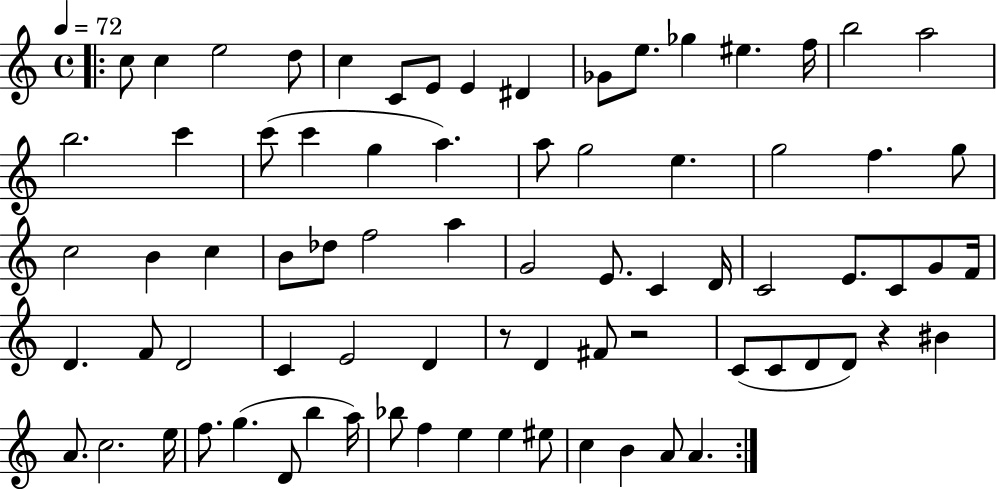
X:1
T:
M:C
L:1/8
Q:1/4=72
K:C
|: c c2 e4 d | c2 C E E2 ^D2 | _G e3/2 _g2 ^e3 f/2 | b4 a4 |
b6 c'2 | (c' c'2 g2 a3) | a g4 e3 | g4 f3 g |
c4 B2 c2 | B _d f4 a2 | G4 E3/2 C2 D/2 | C4 E3/2 C G F/2 |
D3 F D4 | C2 E4 D2 | z D2 ^F z4 | (C C D D) z2 ^B2 |
A3/2 c6 e/2 | f3/2 (g3 D b2 a/2) | _b f2 e2 e2 ^e | c2 B2 A A3 :|